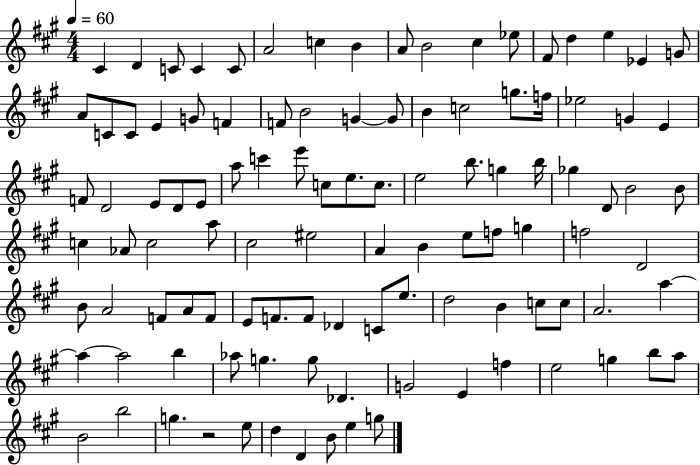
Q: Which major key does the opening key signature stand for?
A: A major